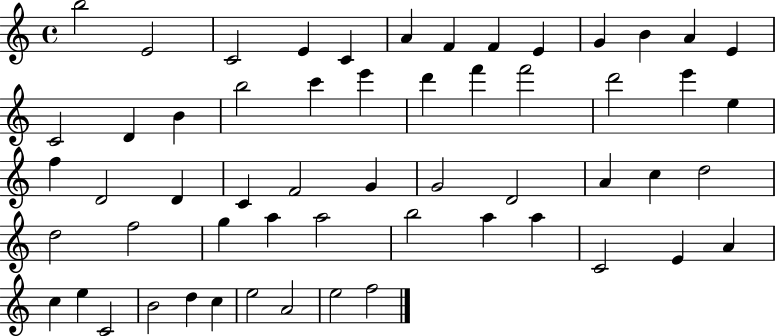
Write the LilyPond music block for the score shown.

{
  \clef treble
  \time 4/4
  \defaultTimeSignature
  \key c \major
  b''2 e'2 | c'2 e'4 c'4 | a'4 f'4 f'4 e'4 | g'4 b'4 a'4 e'4 | \break c'2 d'4 b'4 | b''2 c'''4 e'''4 | d'''4 f'''4 f'''2 | d'''2 e'''4 e''4 | \break f''4 d'2 d'4 | c'4 f'2 g'4 | g'2 d'2 | a'4 c''4 d''2 | \break d''2 f''2 | g''4 a''4 a''2 | b''2 a''4 a''4 | c'2 e'4 a'4 | \break c''4 e''4 c'2 | b'2 d''4 c''4 | e''2 a'2 | e''2 f''2 | \break \bar "|."
}